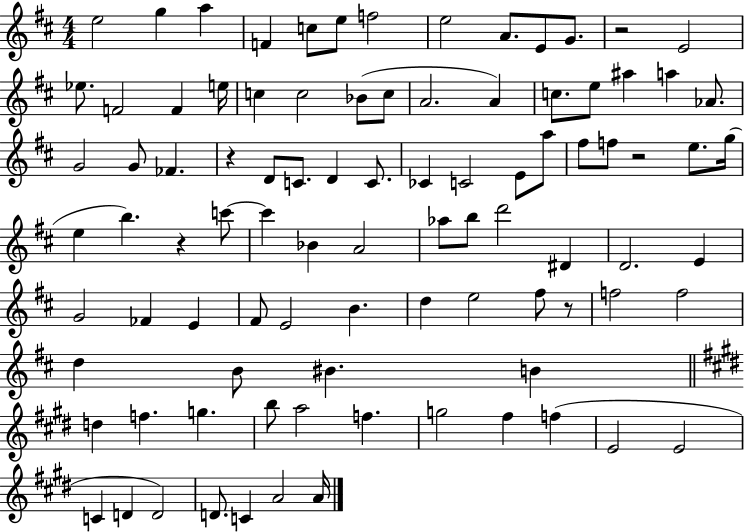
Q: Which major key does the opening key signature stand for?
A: D major